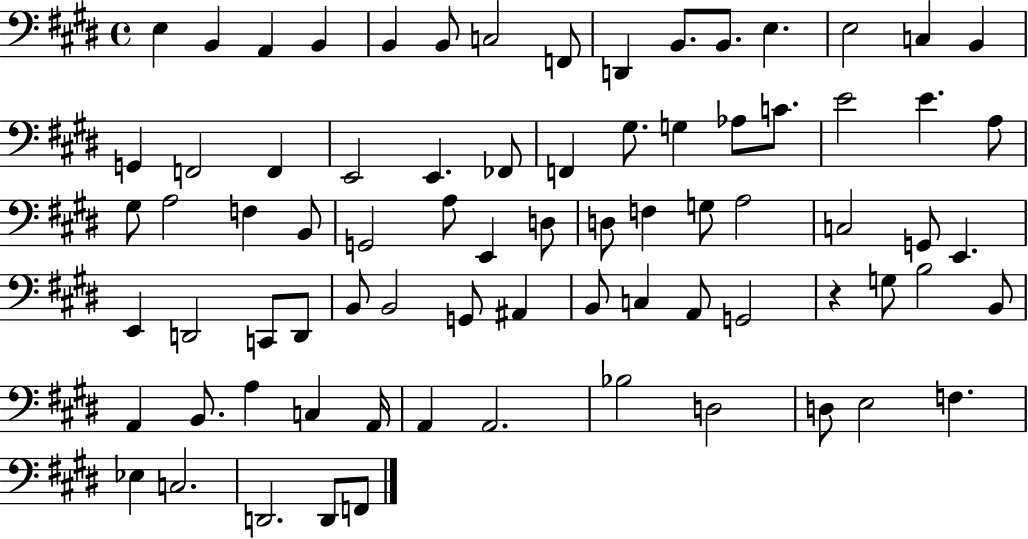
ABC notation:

X:1
T:
M:C
L:1/8
K:E clef=bass
E,2 B,,2 A,,2 B,,2 | B,,2 B,, =C,4 =F,, | =D,,2 B,,3/2 B,,3/2 E,3 | E,4 =C,2 B,,2 |
=G,,2 =F,,4 =F,,2 | E,,4 E,,3 _F,, | =F,,2 G,3/2 =G,2 _A, =C3/2 | E4 E3 A, |
G, A,4 =F,2 B,, | =G,,4 A, E,,2 =D, | =D, =F,2 =G, A,4 | =C,4 =G,, E,,3 |
E,,2 =D,,4 =C,, =D,, | B,, B,,4 =G,, ^A,,2 | B,, =C,2 A,, =G,,4 | z2 =G, B,4 B,, |
A,,2 B,,3/2 A,2 =C,2 A,,/2 | A,,2 A,,6 | _B,4 =D,4 | =D, E,4 =F,3 |
_E,2 =C,6 | =D,,6 =D,, =F,, |]